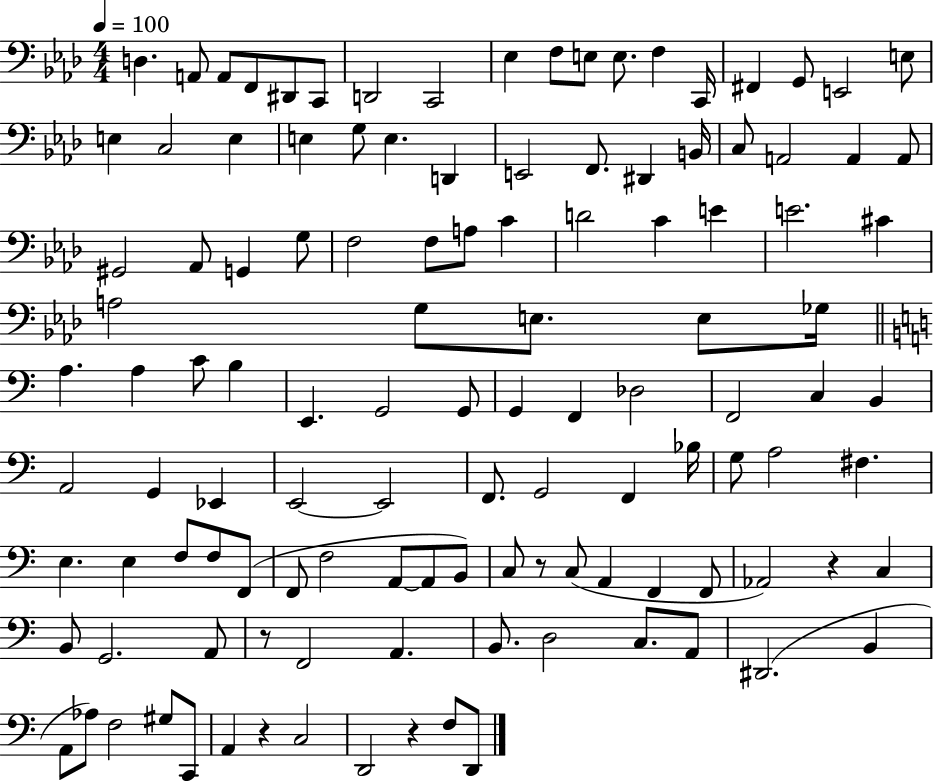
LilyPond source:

{
  \clef bass
  \numericTimeSignature
  \time 4/4
  \key aes \major
  \tempo 4 = 100
  d4. a,8 a,8 f,8 dis,8 c,8 | d,2 c,2 | ees4 f8 e8 e8. f4 c,16 | fis,4 g,8 e,2 e8 | \break e4 c2 e4 | e4 g8 e4. d,4 | e,2 f,8. dis,4 b,16 | c8 a,2 a,4 a,8 | \break gis,2 aes,8 g,4 g8 | f2 f8 a8 c'4 | d'2 c'4 e'4 | e'2. cis'4 | \break a2 g8 e8. e8 ges16 | \bar "||" \break \key a \minor a4. a4 c'8 b4 | e,4. g,2 g,8 | g,4 f,4 des2 | f,2 c4 b,4 | \break a,2 g,4 ees,4 | e,2~ e,2 | f,8. g,2 f,4 bes16 | g8 a2 fis4. | \break e4. e4 f8 f8 f,8( | f,8 f2 a,8~ a,8 b,8) | c8 r8 c8( a,4 f,4 f,8 | aes,2) r4 c4 | \break b,8 g,2. a,8 | r8 f,2 a,4. | b,8. d2 c8. a,8 | dis,2.( b,4 | \break a,8 aes8) f2 gis8 c,8 | a,4 r4 c2 | d,2 r4 f8 d,8 | \bar "|."
}